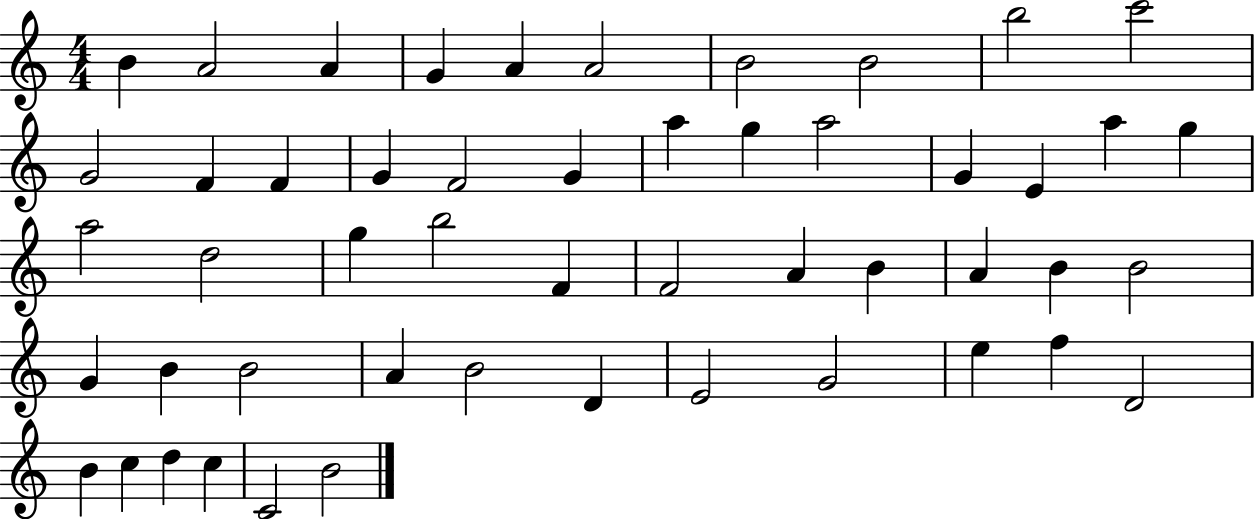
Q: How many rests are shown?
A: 0